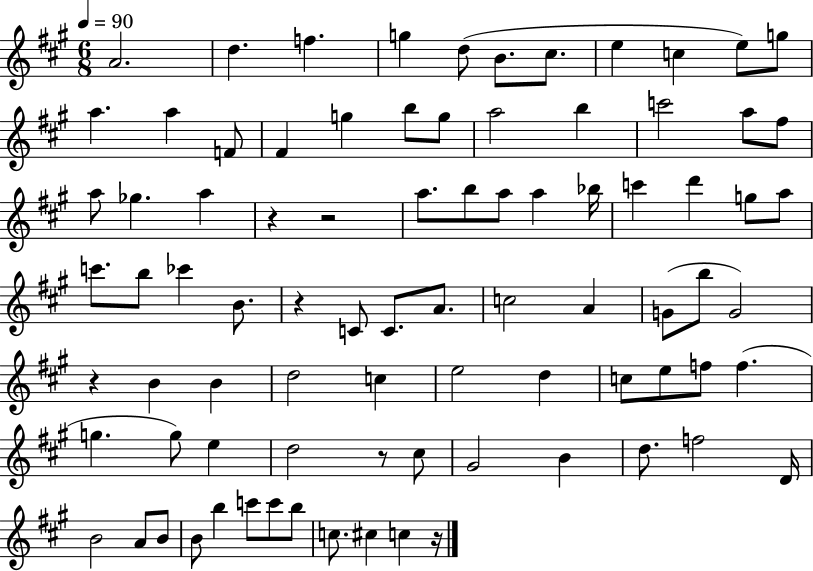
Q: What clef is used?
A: treble